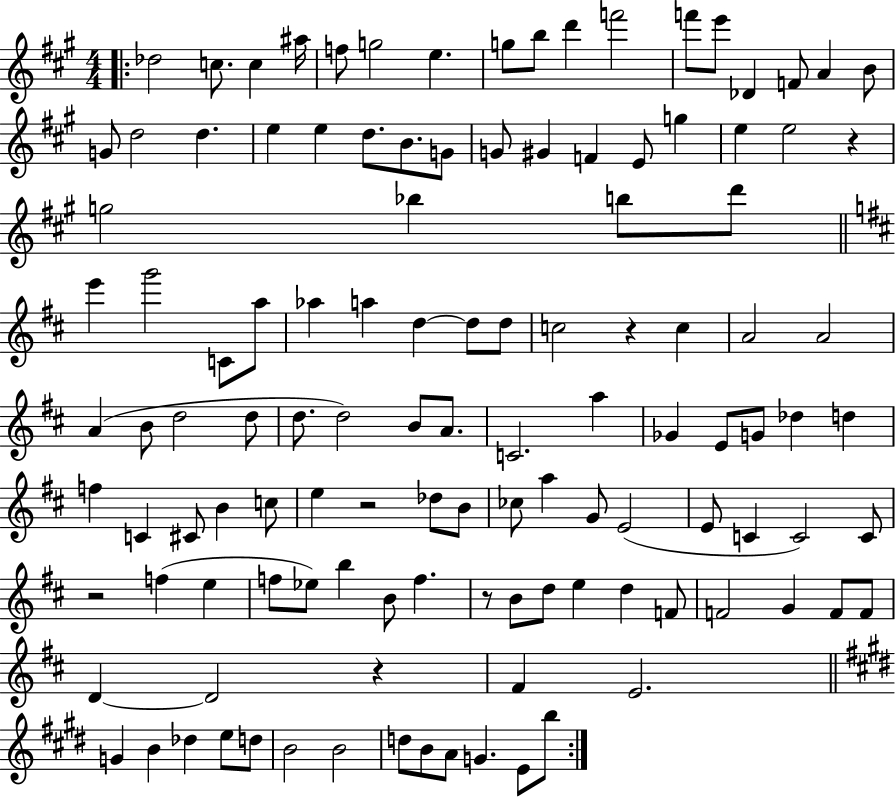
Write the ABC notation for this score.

X:1
T:
M:4/4
L:1/8
K:A
|: _d4 =c3/2 =c2 ^a/2 | =f =g4 e3 | =g b d'2 =f'4 | =f' e' _D2 =F A2 B |
=G d4 d3 | e2 e2 d3/2 B3/2 =G | =G ^G2 =F2 E =g2 | e2 e4 z2 |
=g4 _b2 =b d' ||
K:D
e'2 g'4 =C a | _a2 =a2 d2- d d | =c4 z2 =c2 | A4 A4 |
(A2 B d4 d | d3/2 d4) B A3/2 | =C6 a2 | _G2 E =G _d2 =d2 |
=f2 =C2 ^C B2 =c | e2 z4 _d B | _c a2 G (E4 | E =C2 =C4) =C |
z4 (=f2 e2 | =f _e) b2 B =f3 | z B d e2 d2 =F | =F4 G2 =F =F |
D2- D4 z2 | F2 E6 ||
K:E
=G2 B2 _d2 e =d | B4 B4 | =d B A =G3 E b :|